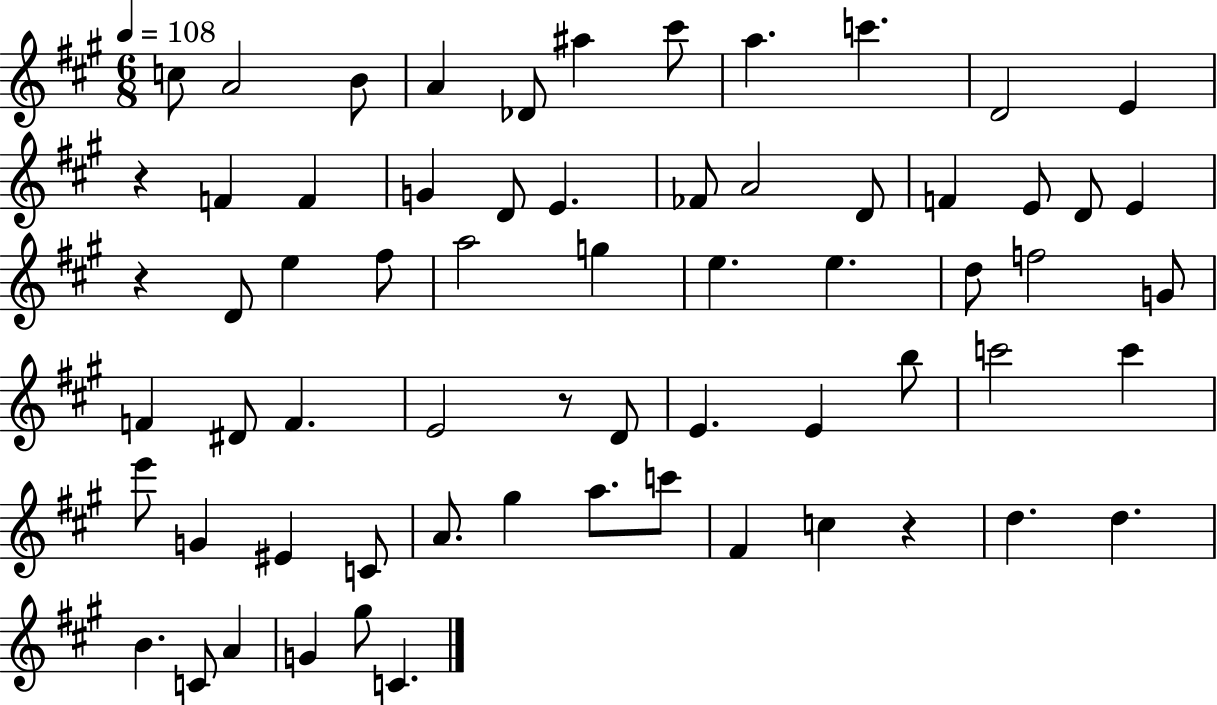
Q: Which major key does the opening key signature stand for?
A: A major